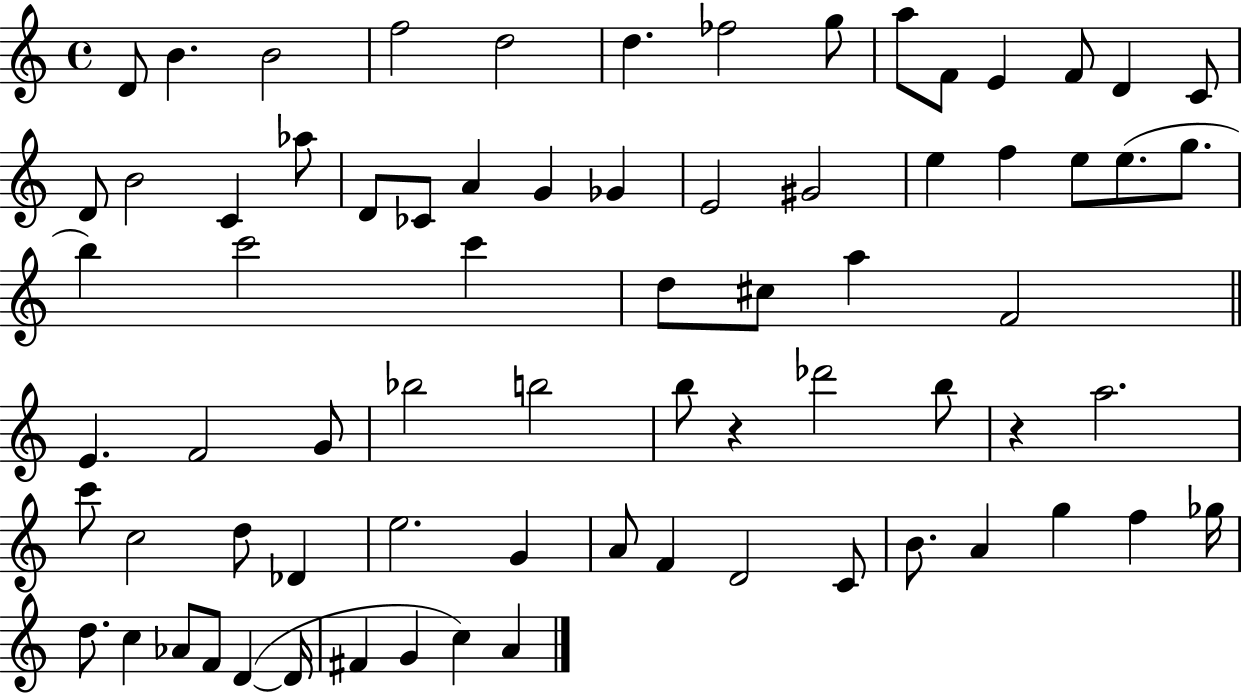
D4/e B4/q. B4/h F5/h D5/h D5/q. Fb5/h G5/e A5/e F4/e E4/q F4/e D4/q C4/e D4/e B4/h C4/q Ab5/e D4/e Cb4/e A4/q G4/q Gb4/q E4/h G#4/h E5/q F5/q E5/e E5/e. G5/e. B5/q C6/h C6/q D5/e C#5/e A5/q F4/h E4/q. F4/h G4/e Bb5/h B5/h B5/e R/q Db6/h B5/e R/q A5/h. C6/e C5/h D5/e Db4/q E5/h. G4/q A4/e F4/q D4/h C4/e B4/e. A4/q G5/q F5/q Gb5/s D5/e. C5/q Ab4/e F4/e D4/q D4/s F#4/q G4/q C5/q A4/q